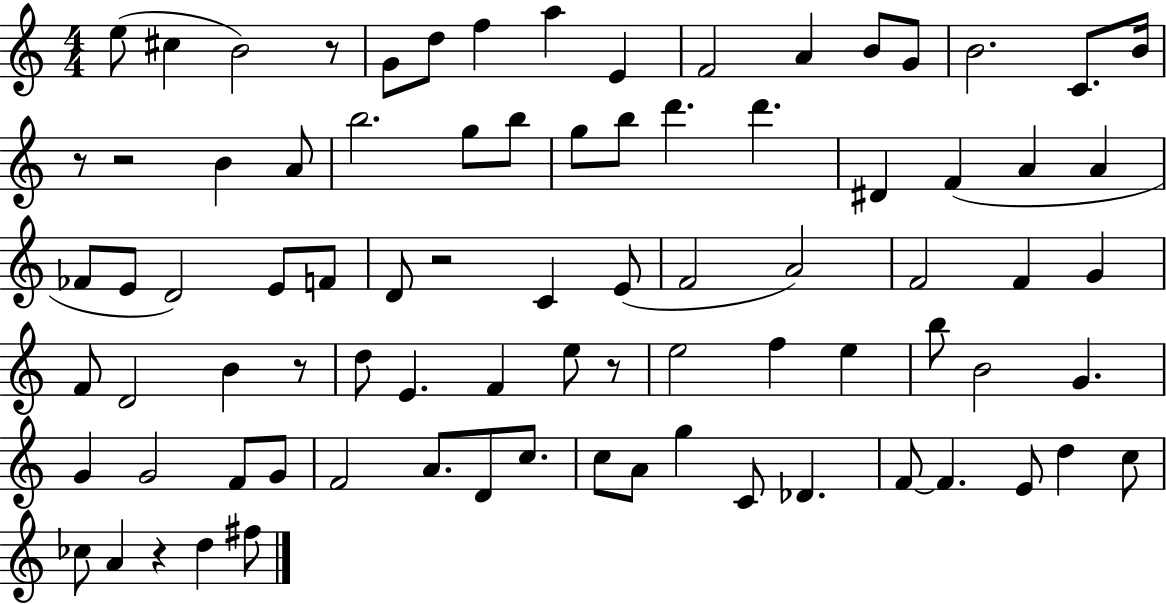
X:1
T:
M:4/4
L:1/8
K:C
(e ^c2 B4) z | G d f2 a2 E2 | F4 A2 B G | B6 C3/2 B/2 |
z z4 B2 A | b6 g b | g b d'3 d'3 | ^D2 (F2 A2 A2 |
_F E D4) E =F | D z4 C2 (E | F4 A4) | F4 F2 G2 |
F D4 B2 z | d E3 F2 e z | e4 f2 e2 | b B4 G3 |
G2 G4 F G | F4 A3/2 D c3/2 | c A g2 C _D3 | F- F3 E d2 c |
_c A2 z2 d2 ^f |]